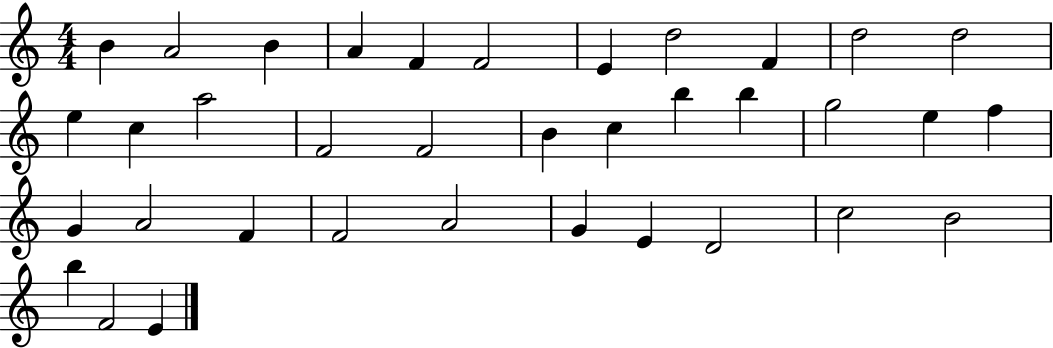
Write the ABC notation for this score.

X:1
T:
M:4/4
L:1/8
K:C
B2 A4 B2 | A2 F2 F4 | E2 d4 F2 | d4 d4 |
e2 c2 a4 | F4 F4 | B2 c2 b2 b2 | g4 e2 f2 |
G2 A4 F2 | F4 A4 | G2 E2 D4 | c4 B4 |
b2 F4 E2 |]